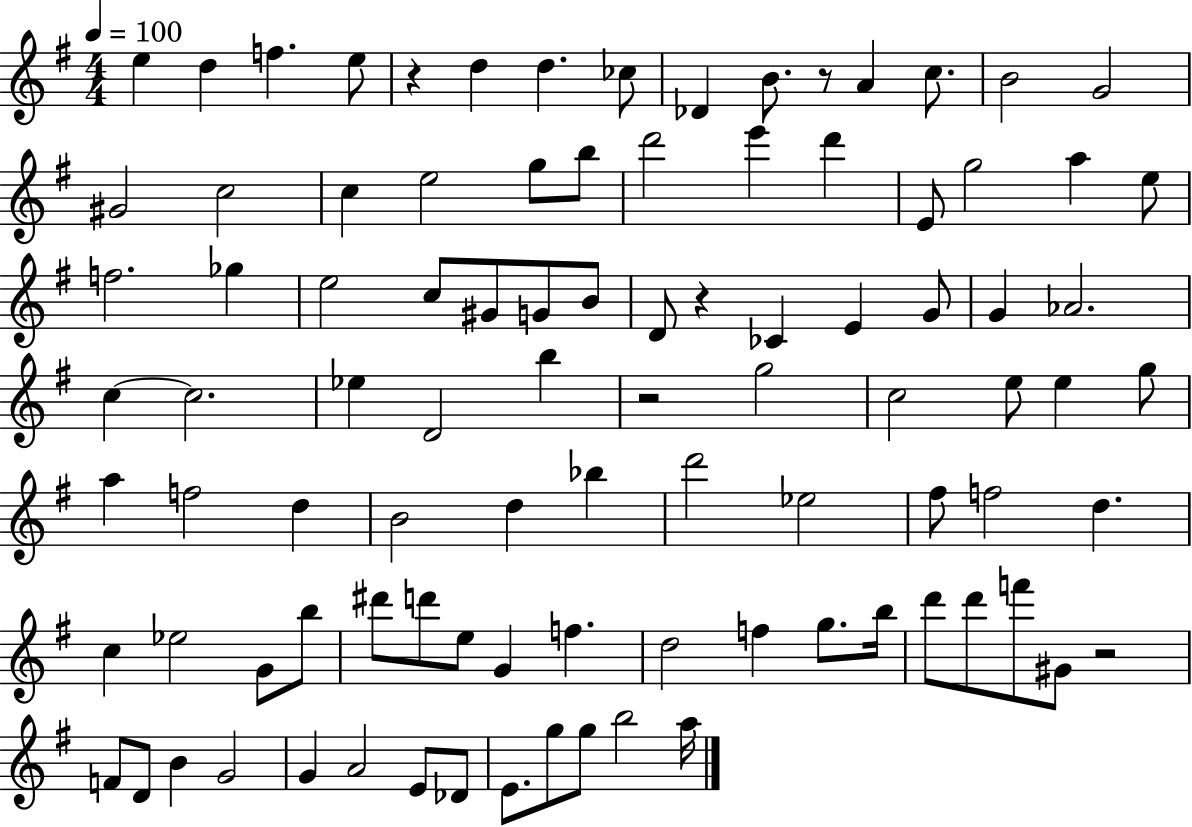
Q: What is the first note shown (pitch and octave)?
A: E5